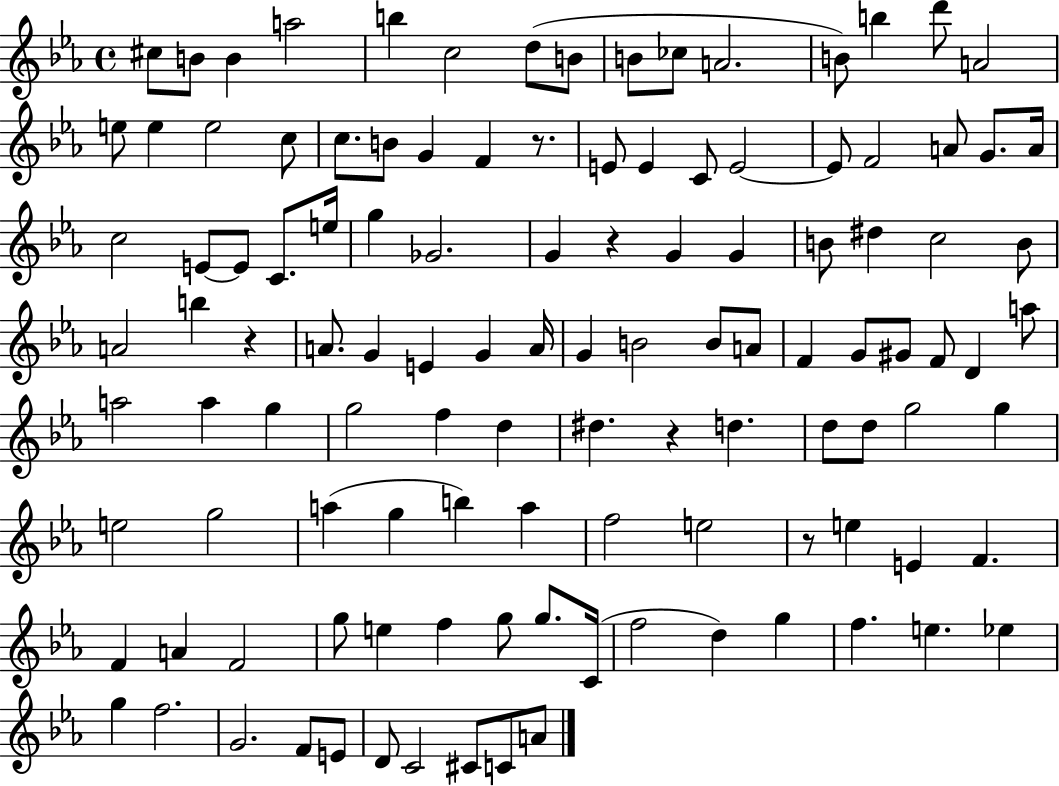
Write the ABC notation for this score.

X:1
T:
M:C
L:1/8
K:Eb
^c =B =B2 =a4 | =b2 c4 (d =B | =B _c =A6 | =B) =b2 d' =A4 |
=e =e2 =e4 c | c3/2 =B G2 F2 z3/2 | =E =E2 C =E4- | =E F4 =A G3/2 =A/2 |
c4 =E- =E C3/2 =e/2 | g2 _G6 | G2 z2 G2 G2 | =B ^d2 c4 =B |
=A4 =b2 z2 | =A3/2 G2 =E2 G2 =A/2 | G2 =B4 =B =A | F2 G ^G F D2 =a |
=a4 =a2 g2 | g4 f2 d2 | ^d3 z2 =d3 | d d g4 g2 |
=e4 g4 | (=a2 g2 =b2) =a2 | f4 =e4 | z =e2 =E2 F3 |
F2 =A2 F4 | g =e2 f2 g g3/2 (C/2 | f4 d2) g2 | f3 =e3 _e2 |
g2 f6 | G6 F =E | D C4 ^C =C =A |]